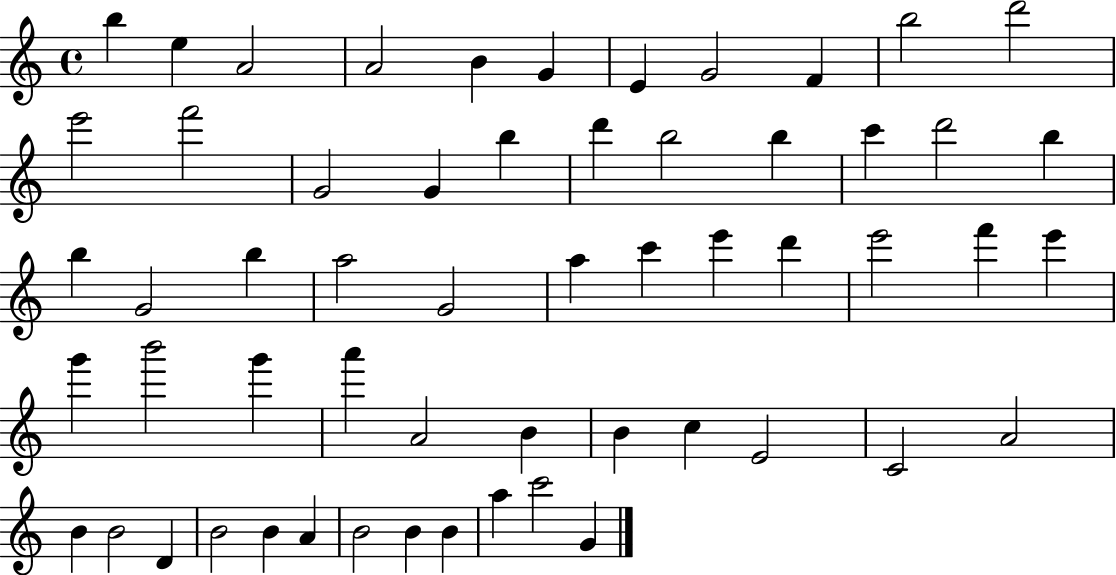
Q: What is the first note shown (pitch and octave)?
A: B5